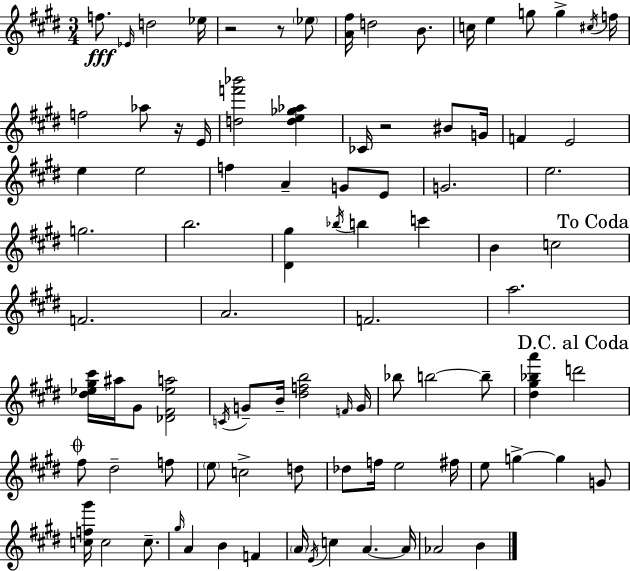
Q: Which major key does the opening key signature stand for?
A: E major